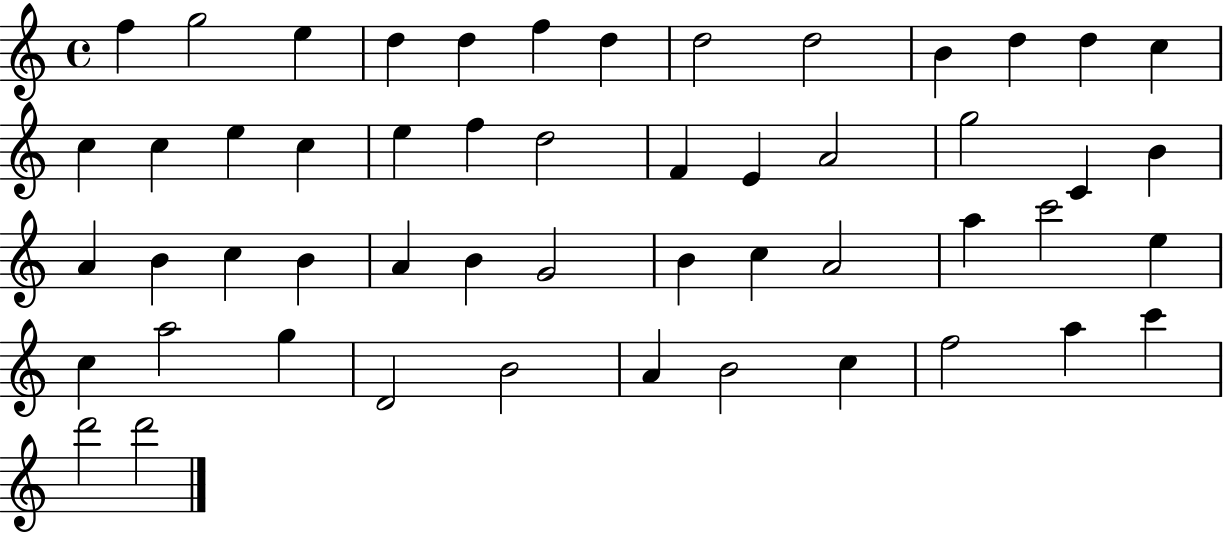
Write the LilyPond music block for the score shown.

{
  \clef treble
  \time 4/4
  \defaultTimeSignature
  \key c \major
  f''4 g''2 e''4 | d''4 d''4 f''4 d''4 | d''2 d''2 | b'4 d''4 d''4 c''4 | \break c''4 c''4 e''4 c''4 | e''4 f''4 d''2 | f'4 e'4 a'2 | g''2 c'4 b'4 | \break a'4 b'4 c''4 b'4 | a'4 b'4 g'2 | b'4 c''4 a'2 | a''4 c'''2 e''4 | \break c''4 a''2 g''4 | d'2 b'2 | a'4 b'2 c''4 | f''2 a''4 c'''4 | \break d'''2 d'''2 | \bar "|."
}